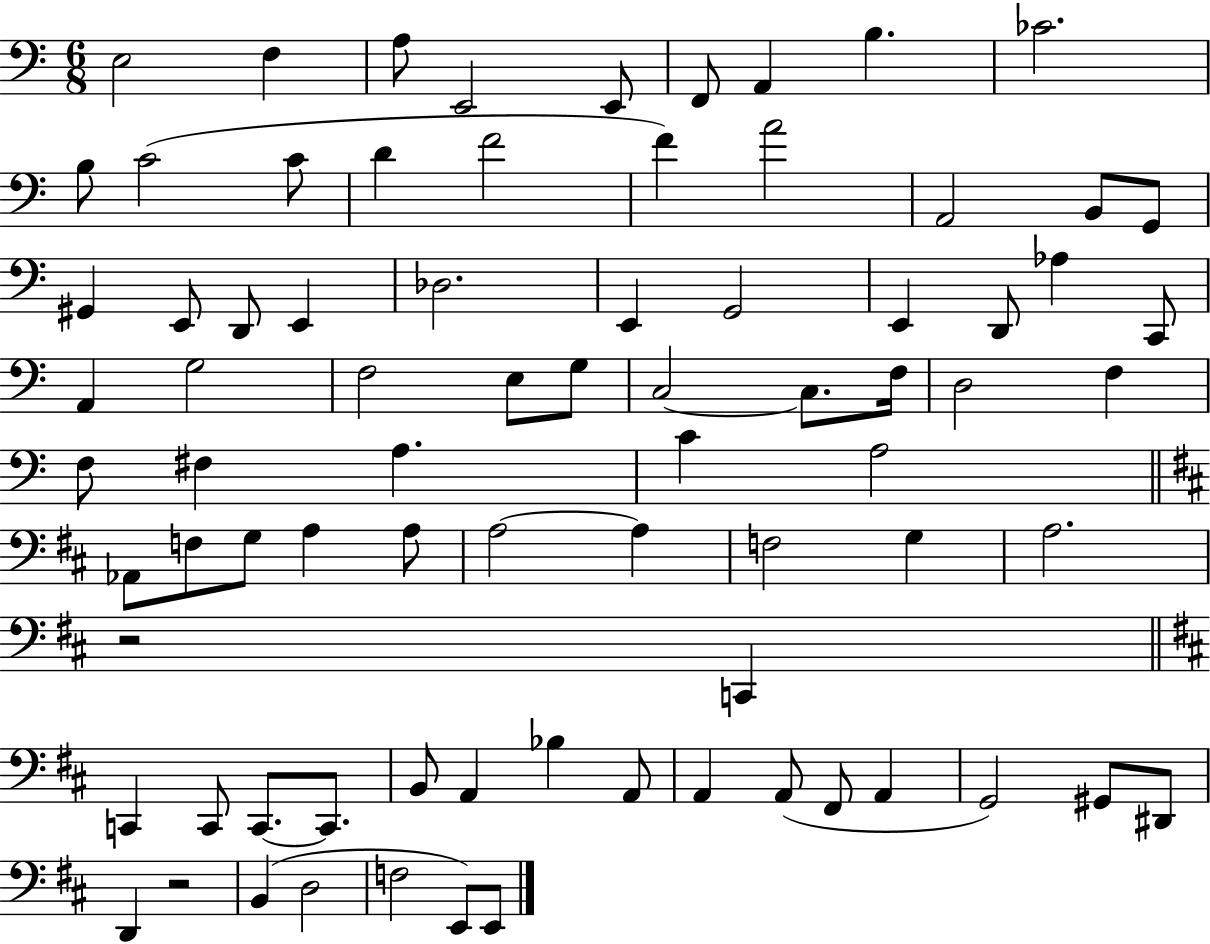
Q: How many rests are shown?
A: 2